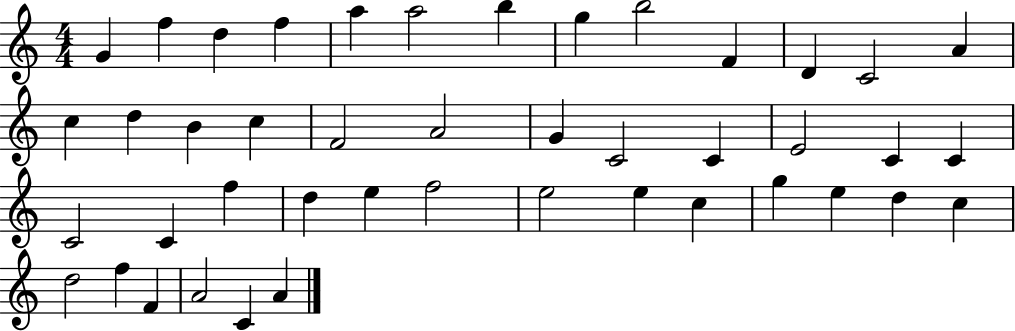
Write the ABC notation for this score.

X:1
T:
M:4/4
L:1/8
K:C
G2 f2 d2 f2 | a2 a4 b2 | g2 b4 F2 | D2 C4 A2 |
c2 d2 B2 c2 | F4 A4 | G2 C4 C2 | E4 C2 C2 |
C4 C2 f2 | d2 e2 f4 | e4 e2 c2 | g2 e2 d2 c2 |
d4 f2 F2 | A4 C2 A2 |]